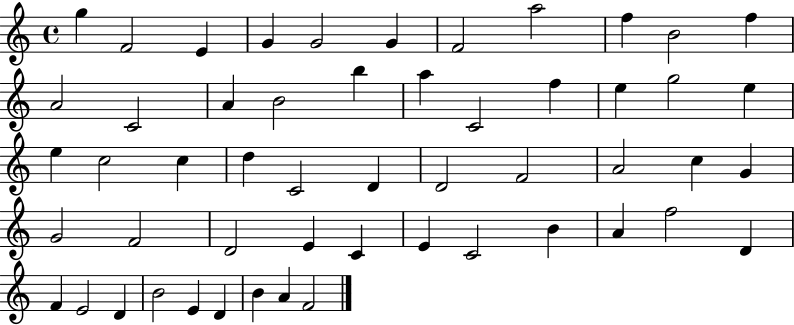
X:1
T:
M:C
L:1/8
K:C
g2 F4 E2 | G2 G4 G2 | F4 a4 | f2 B4 f2 |
A4 C4 | A2 B4 b2 | a2 C4 f2 | e2 g4 e2 |
e2 c4 c2 | d2 C4 D2 | D4 F4 | A4 c2 G2 |
G4 F4 | D4 E2 C2 | E2 C4 B2 | A2 f4 D2 |
F2 E4 D2 | B4 E2 D2 | B2 A2 F4 |]